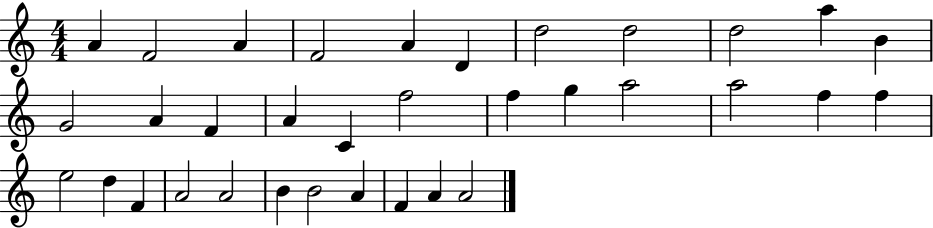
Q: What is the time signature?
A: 4/4